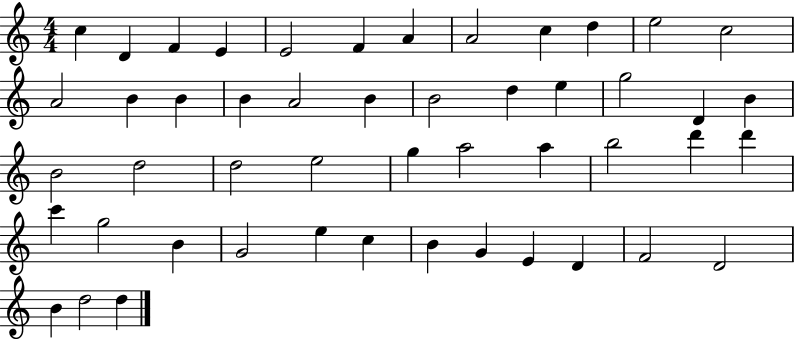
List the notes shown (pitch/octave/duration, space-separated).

C5/q D4/q F4/q E4/q E4/h F4/q A4/q A4/h C5/q D5/q E5/h C5/h A4/h B4/q B4/q B4/q A4/h B4/q B4/h D5/q E5/q G5/h D4/q B4/q B4/h D5/h D5/h E5/h G5/q A5/h A5/q B5/h D6/q D6/q C6/q G5/h B4/q G4/h E5/q C5/q B4/q G4/q E4/q D4/q F4/h D4/h B4/q D5/h D5/q